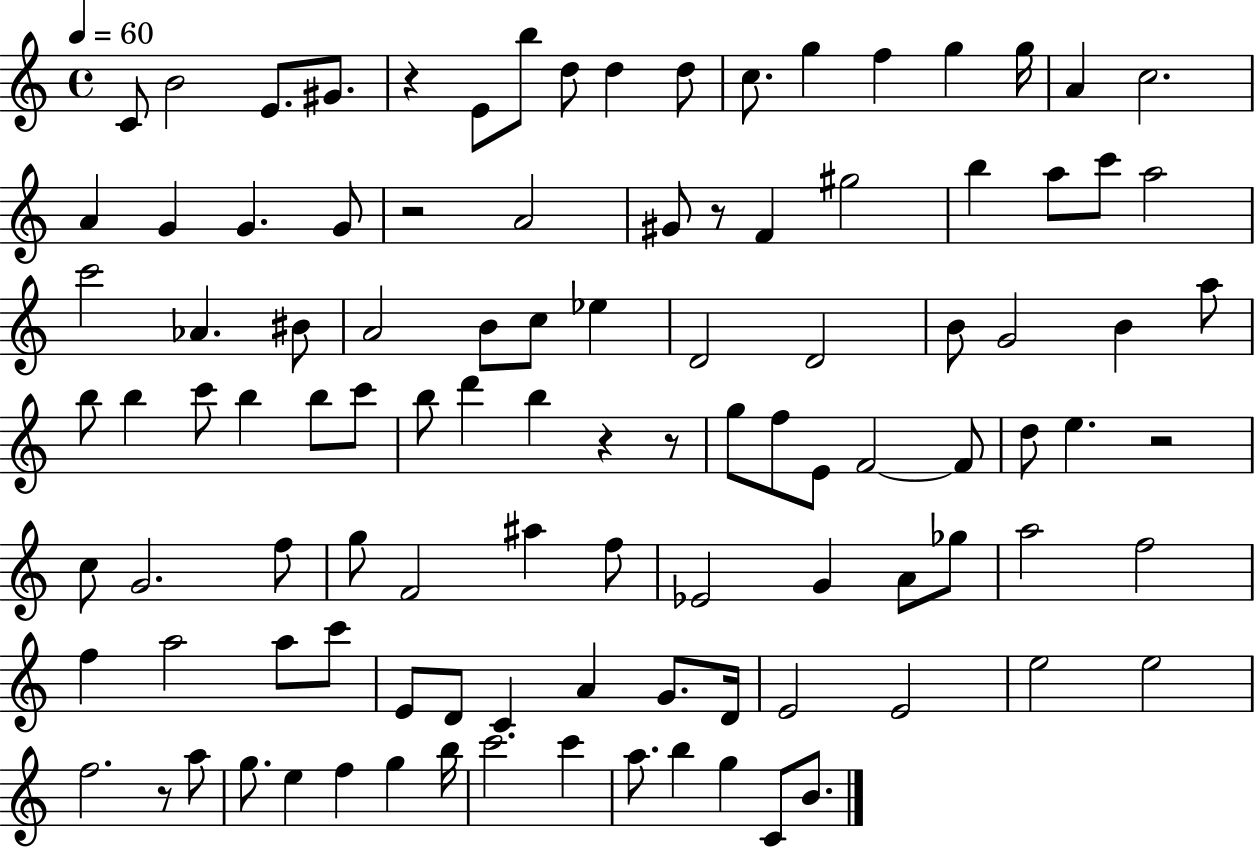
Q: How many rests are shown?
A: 7